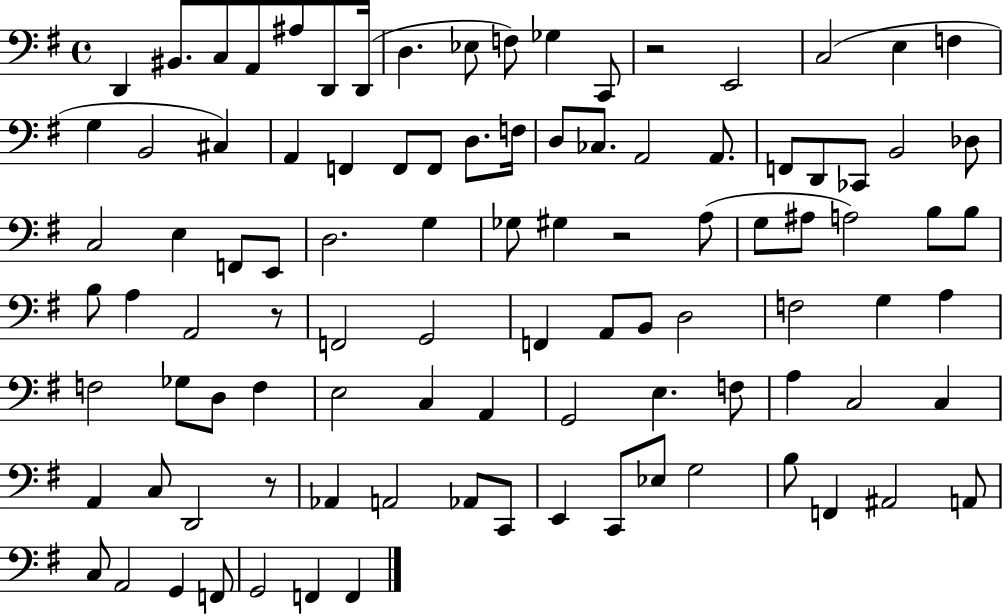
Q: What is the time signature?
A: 4/4